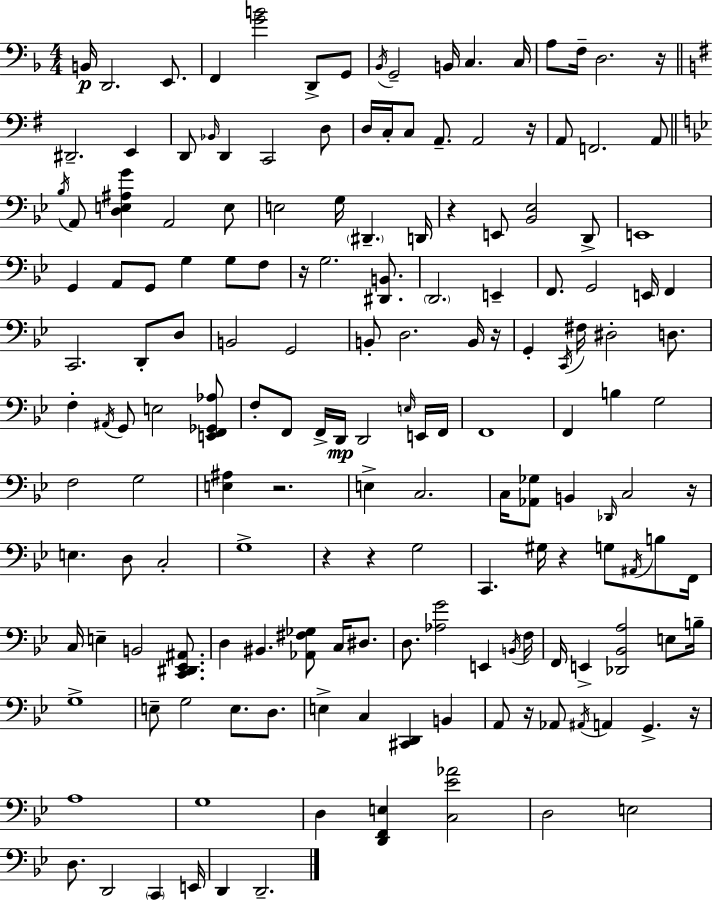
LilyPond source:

{
  \clef bass
  \numericTimeSignature
  \time 4/4
  \key d \minor
  b,16\p d,2. e,8. | f,4 <g' b'>2 d,8-> g,8 | \acciaccatura { bes,16 } g,2-- b,16 c4. c16 | a8 f16-- d2. r16 | \break \bar "||" \break \key g \major dis,2.-- e,4 | d,8 \grace { bes,16 } d,4 c,2 d8 | d16 c16-. c8 a,8.-- a,2 r16 | a,8 f,2. a,8 | \break \bar "||" \break \key g \minor \acciaccatura { bes16 } a,8 <d e ais g'>4 a,2 e8 | e2 g16 \parenthesize dis,4.-- d,16 | r4 e,8 <bes, ees>2 d,8-> | e,1 | \break g,4 a,8 g,8 g4 g8 f8 | r16 g2. <dis, b,>8. | \parenthesize d,2. e,4-- | f,8. g,2 e,16 f,4 | \break c,2. d,8-. d8 | b,2 g,2 | b,8-. d2. b,16 r16 | g,4-. \acciaccatura { c,16 } fis16 dis2-. d8. | \break f4-. \acciaccatura { ais,16 } g,8 e2 <e, f, ges, aes>8 | f8-. f,8 f,16-> d,16\mp d,2 \grace { e16 } e,16 f,16 | f,1 | f,4 b4 g2 | \break f2 g2 | <e ais>4 r2. | e4-> c2. | c16 <aes, ges>8 b,4 \grace { des,16 } c2 r16 | \break e4. d8 c2-. | g1-> | r4 r4 g2 | c,4. gis16 r4 g8 \acciaccatura { ais,16 } b8 f,16 | \break c16 e4-- b,2 <c, dis, ees, ais,>8. | d4 bis,4. <aes, fis ges>8 c16 dis8. | d8. <aes g'>2 e,4 \acciaccatura { b,16 } f16 | f,16 e,4-> <des, bes, a>2 e8 b16-- | \break g1-> | e8-- g2 e8. d8. | e4-> c4 <cis, d,>4 b,4 | a,8 r16 aes,8 \acciaccatura { ais,16 } a,4 g,4.-> r16 | \break a1 | g1 | d4 <d, f, e>4 <c ees' aes'>2 | d2 e2 | \break d8. d,2 \parenthesize c,4 e,16 | d,4 d,2.-- | \bar "|."
}